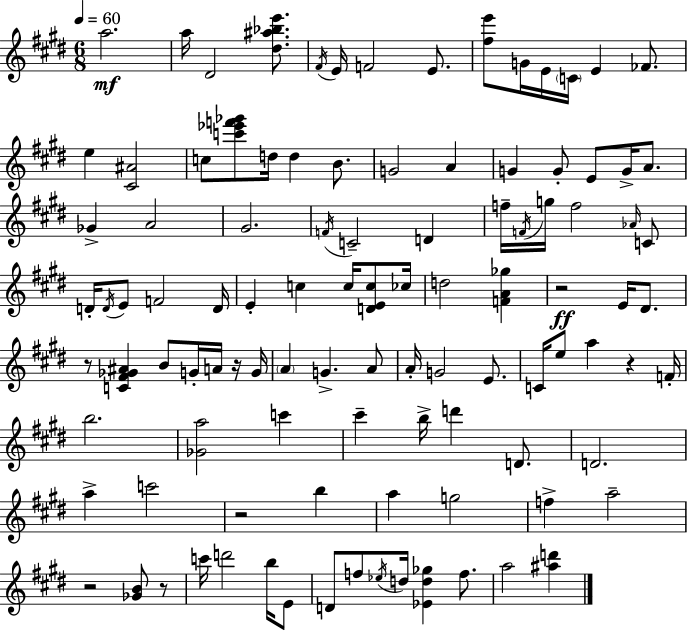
{
  \clef treble
  \numericTimeSignature
  \time 6/8
  \key e \major
  \tempo 4 = 60
  a''2.\mf | a''16 dis'2 <dis'' ais'' bes'' e'''>8. | \acciaccatura { fis'16 } e'16 f'2 e'8. | <fis'' e'''>8 g'16 e'16 \parenthesize c'16 e'4 fes'8. | \break e''4 <cis' ais'>2 | c''8 <c''' ees''' f''' ges'''>8 d''16 d''4 b'8. | g'2 a'4 | g'4 g'8-. e'8 g'16-> a'8. | \break ges'4-> a'2 | gis'2. | \acciaccatura { f'16 } c'2-- d'4 | f''16-- \acciaccatura { f'16 } g''16 f''2 \grace { aes'16 } c'8 | \break d'16-. \acciaccatura { d'16 } e'8 f'2 d'16 | e'4-. c''4 c''16 <d' e' c''>8 ces''16 | d''2 <f' a' ges''>4 | r2\ff e'16 dis'8. | \break r8 <c' fis' ges' ais'>4 b'8 g'16-. a'16 r16 g'16 | \parenthesize a'4 g'4.-> a'8 | a'16-. g'2 e'8. | c'16 e''8 a''4 r4 f'16-. | \break b''2. | <ges' a''>2 c'''4 | cis'''4-- b''16-> d'''4 d'8. | d'2. | \break a''4-> c'''2 | r2 b''4 | a''4 g''2 | f''4-> a''2-- | \break r2 <ges' b'>8 r8 | c'''16 d'''2 b''16 e'8 | d'8 f''8 \acciaccatura { ees''16 } d''16 <ees' d'' ges''>4 f''8. | a''2 <ais'' d'''>4 | \break \bar "|."
}